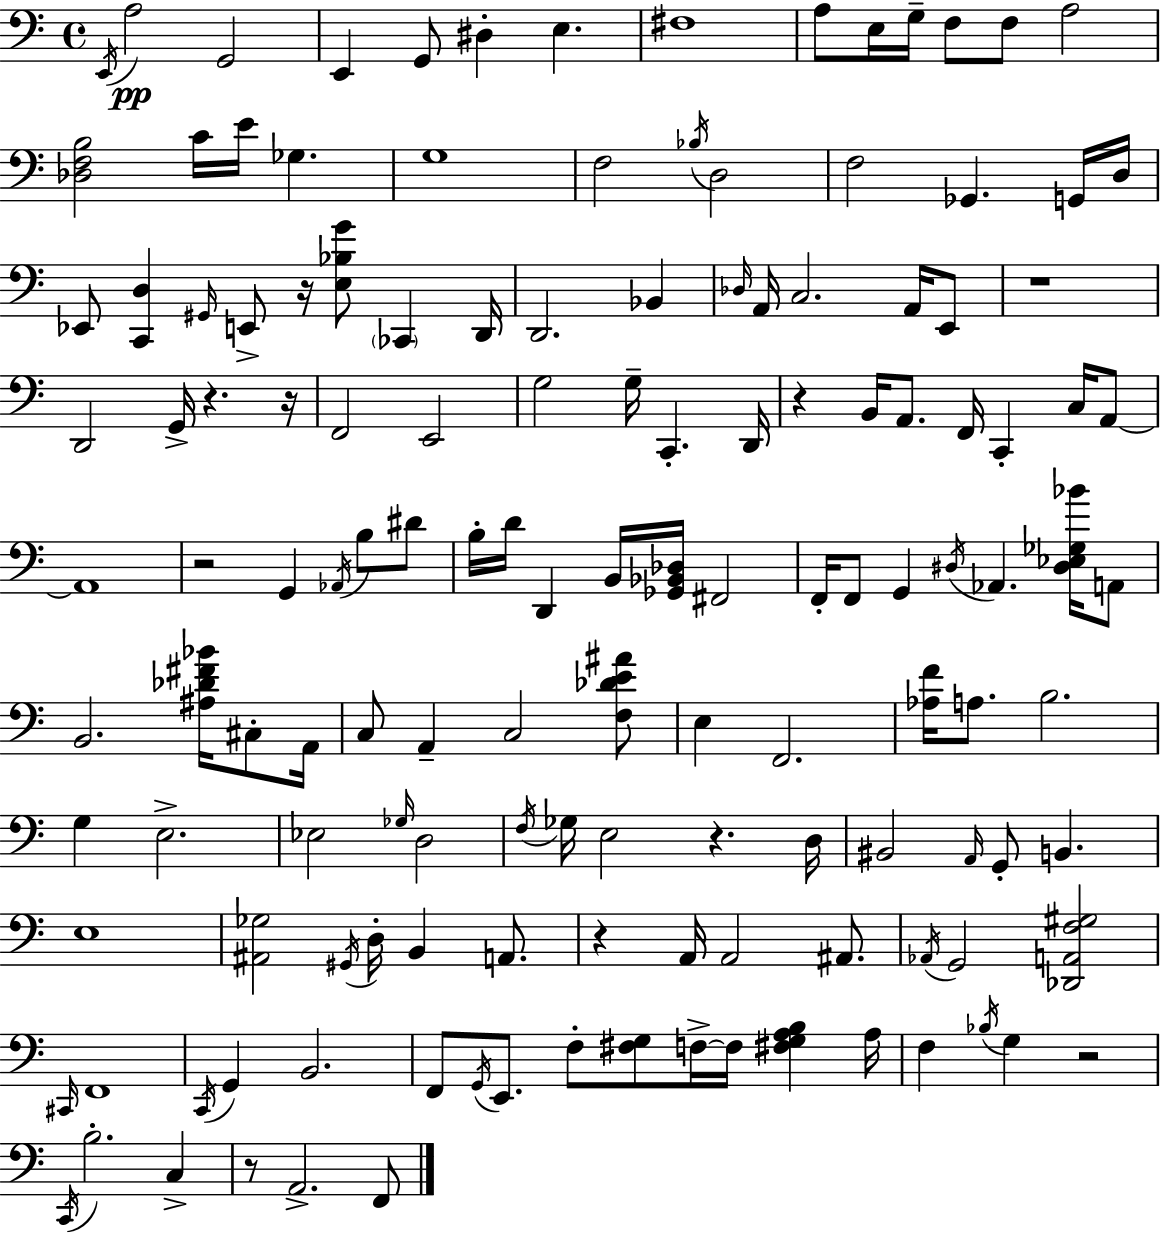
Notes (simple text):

{E2/s} A3/h G2/h E2/q G2/e D#3/q E3/q. F#3/w A3/e E3/s G3/s F3/e F3/e A3/h [Db3,F3,B3]/h C4/s E4/s Gb3/q. G3/w F3/h {Bb3/s} D3/h F3/h Gb2/q. G2/s D3/s Eb2/e [C2,D3]/q {G#2/s} E2/e R/s [E3,Bb3,G4]/e Cb2/q D2/s D2/h. Bb2/q {Db3/s} A2/s C3/h. A2/s E2/e R/w D2/h G2/s R/q. R/s F2/h E2/h G3/h G3/s C2/q. D2/s R/q B2/s A2/e. F2/s C2/q C3/s A2/e A2/w R/h G2/q {Ab2/s} B3/e D#4/e B3/s D4/s D2/q B2/s [Gb2,Bb2,Db3]/s F#2/h F2/s F2/e G2/q {D#3/s} Ab2/q. [D#3,Eb3,Gb3,Bb4]/s A2/e B2/h. [A#3,Db4,F#4,Bb4]/s C#3/e A2/s C3/e A2/q C3/h [F3,Db4,E4,A#4]/e E3/q F2/h. [Ab3,F4]/s A3/e. B3/h. G3/q E3/h. Eb3/h {Gb3/s} D3/h {F3/s} Gb3/s E3/h R/q. D3/s B#2/h {A2/s} G2/e B2/q. E3/w [A#2,Gb3]/h {G#2/s} D3/s B2/q A2/e. R/q A2/s A2/h A#2/e. {Ab2/s} G2/h [Db2,A2,F3,G#3]/h {C#2/s} F2/w {C2/s} G2/q B2/h. F2/e {G2/s} E2/e. F3/e [F#3,G3]/e F3/s F3/s [F#3,G3,A3,B3]/q A3/s F3/q {Bb3/s} G3/q R/h {C2/s} B3/h. C3/q R/e A2/h. F2/e